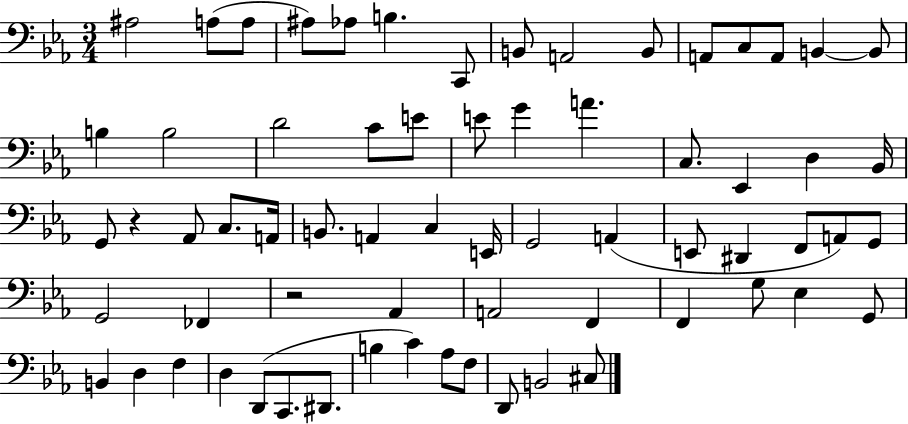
A#3/h A3/e A3/e A#3/e Ab3/e B3/q. C2/e B2/e A2/h B2/e A2/e C3/e A2/e B2/q B2/e B3/q B3/h D4/h C4/e E4/e E4/e G4/q A4/q. C3/e. Eb2/q D3/q Bb2/s G2/e R/q Ab2/e C3/e. A2/s B2/e. A2/q C3/q E2/s G2/h A2/q E2/e D#2/q F2/e A2/e G2/e G2/h Fb2/q R/h Ab2/q A2/h F2/q F2/q G3/e Eb3/q G2/e B2/q D3/q F3/q D3/q D2/e C2/e. D#2/e. B3/q C4/q Ab3/e F3/e D2/e B2/h C#3/e